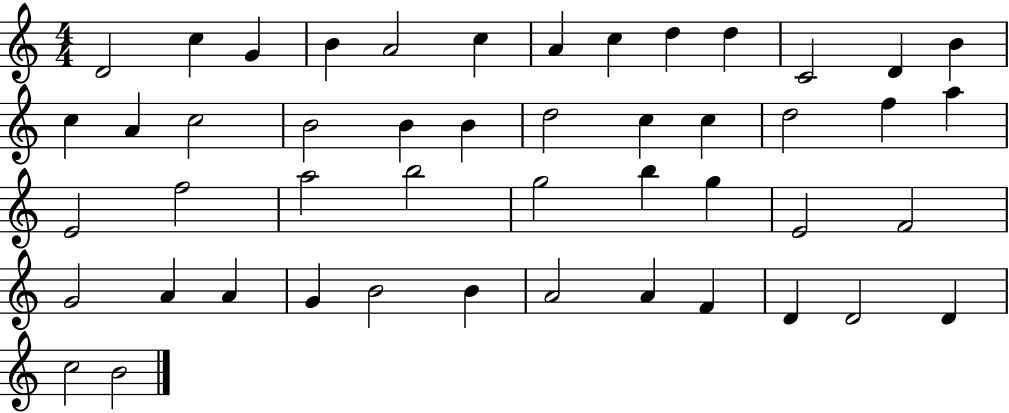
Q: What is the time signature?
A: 4/4